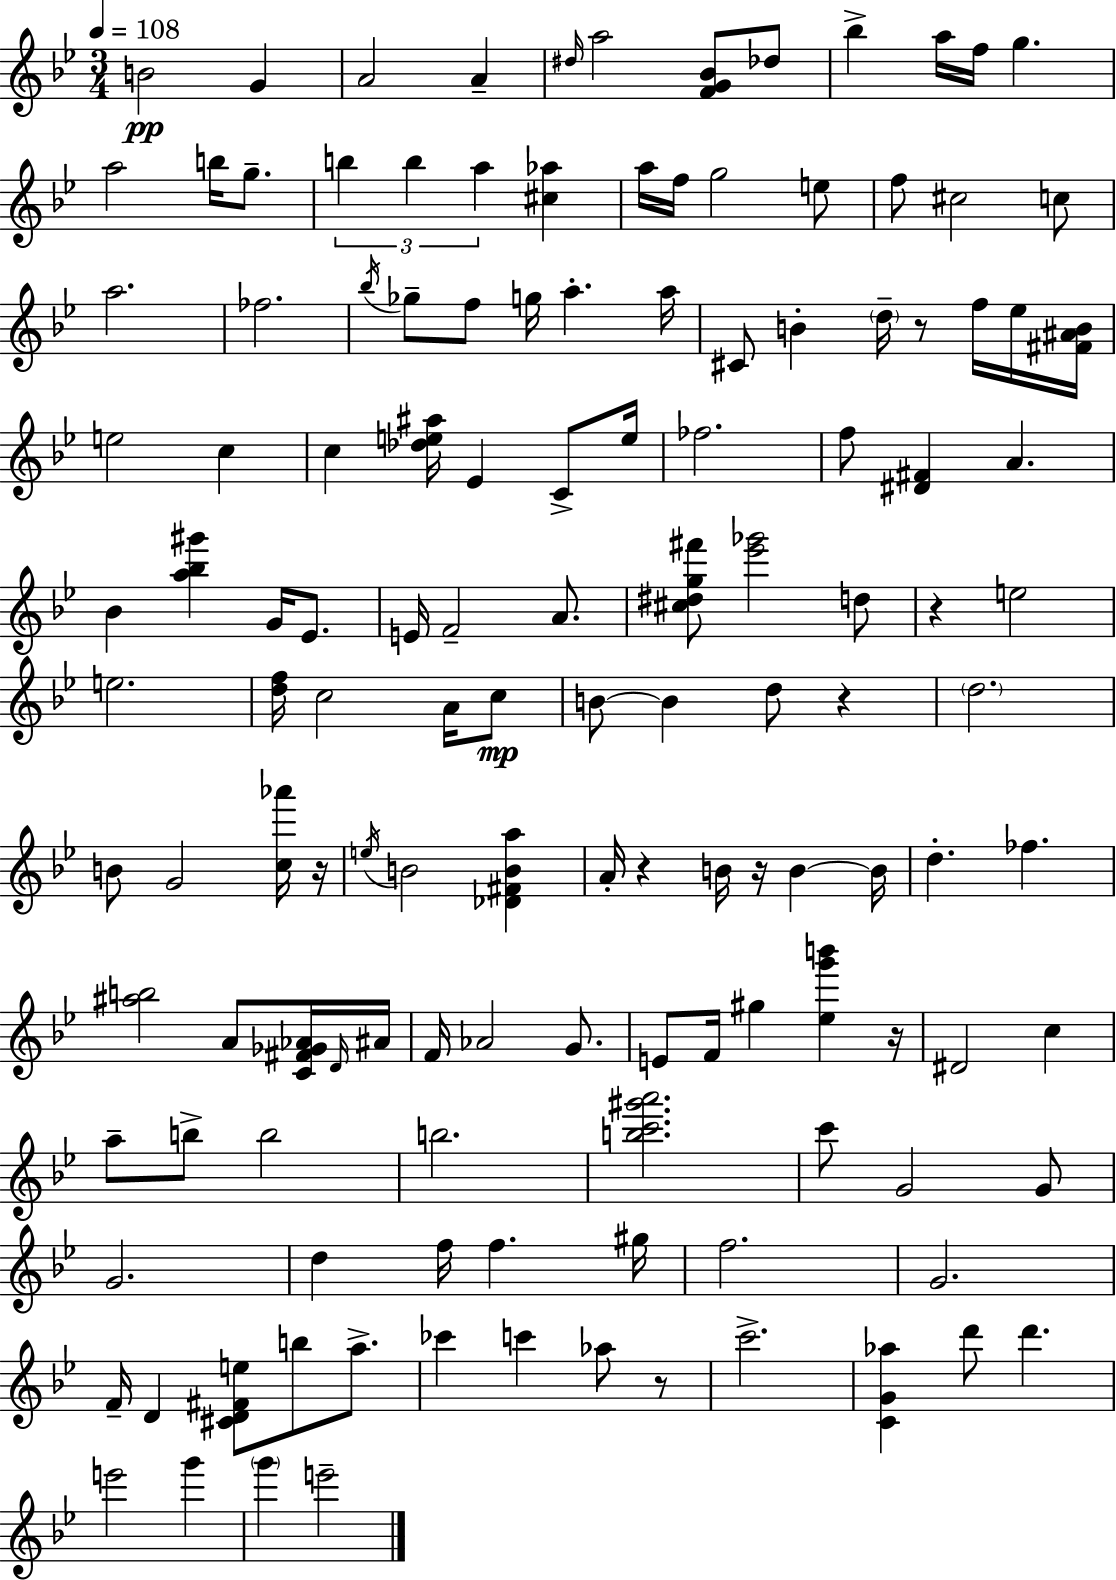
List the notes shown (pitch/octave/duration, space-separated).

B4/h G4/q A4/h A4/q {D#5/s} A5/h [F4,G4,Bb4]/e Db5/e Bb5/q A5/s F5/s G5/q. A5/h B5/s G5/e. 3(B5/q B5/q A5/q) [C#5,Ab5]/q A5/s F5/s G5/h E5/e F5/e C#5/h C5/e A5/h. Fb5/h. {Bb5/s} Gb5/e F5/e G5/s A5/q. A5/s C#4/e B4/q D5/s R/e F5/s Eb5/s [F#4,A#4,B4]/s E5/h C5/q C5/q [Db5,E5,A#5]/s Eb4/q C4/e E5/s Fb5/h. F5/e [D#4,F#4]/q A4/q. Bb4/q [A5,Bb5,G#6]/q G4/s Eb4/e. E4/s F4/h A4/e. [C#5,D#5,G5,F#6]/e [Eb6,Gb6]/h D5/e R/q E5/h E5/h. [D5,F5]/s C5/h A4/s C5/e B4/e B4/q D5/e R/q D5/h. B4/e G4/h [C5,Ab6]/s R/s {E5/s} B4/h [Db4,F#4,B4,A5]/q A4/s R/q B4/s R/s B4/q B4/s D5/q. Fb5/q. [A#5,B5]/h A4/e [C4,F#4,Gb4,Ab4]/s {D4/s} A#4/s F4/s Ab4/h G4/e. E4/e F4/s G#5/q [Eb5,G6,B6]/q R/s D#4/h C5/q A5/e B5/e B5/h B5/h. [B5,C6,G#6,A6]/h. C6/e G4/h G4/e G4/h. D5/q F5/s F5/q. G#5/s F5/h. G4/h. F4/s D4/q [C#4,D4,F#4,E5]/e B5/e A5/e. Cb6/q C6/q Ab5/e R/e C6/h. [C4,G4,Ab5]/q D6/e D6/q. E6/h G6/q G6/q E6/h